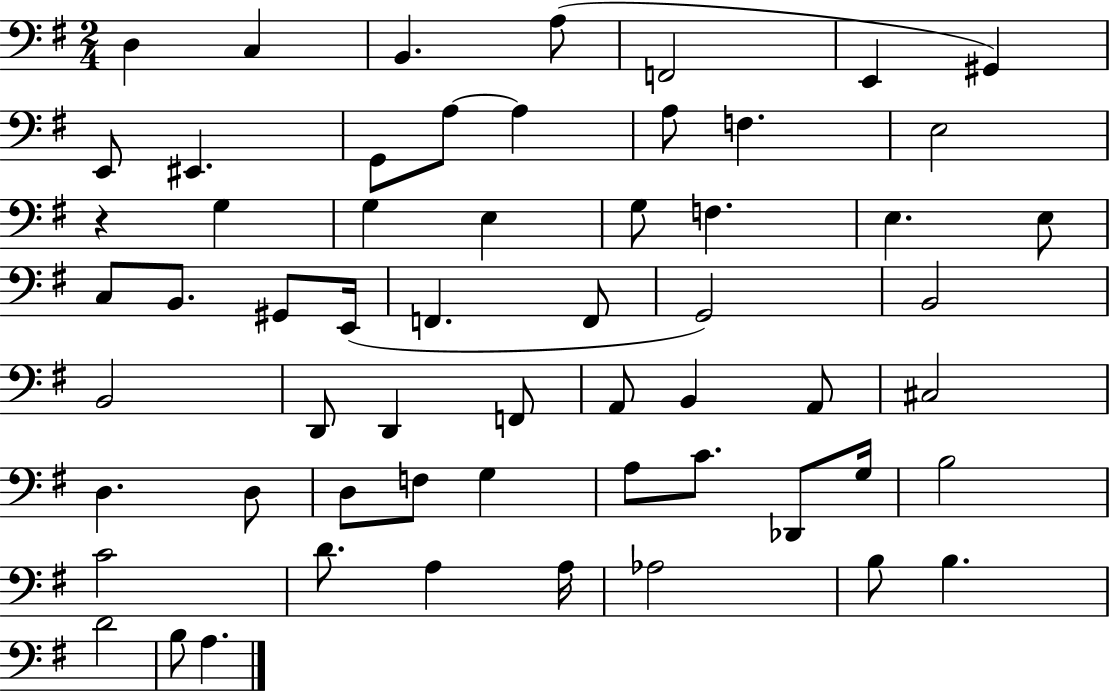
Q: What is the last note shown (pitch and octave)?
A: A3